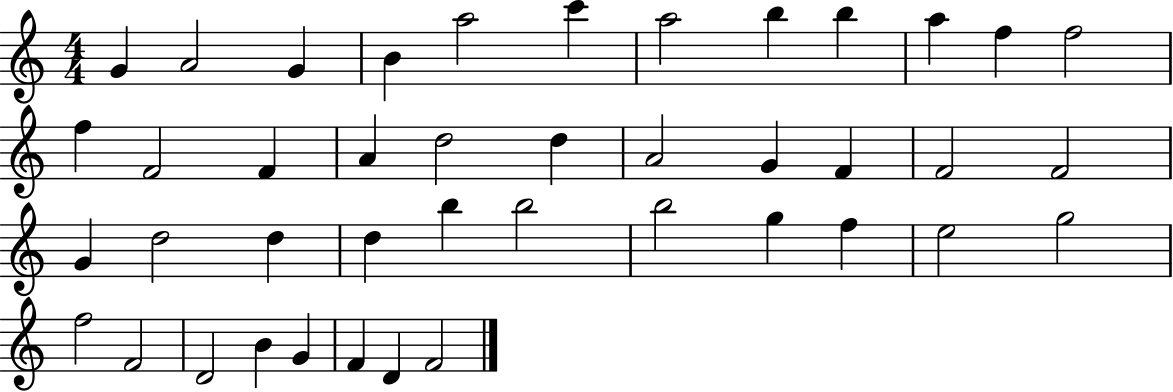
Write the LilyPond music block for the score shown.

{
  \clef treble
  \numericTimeSignature
  \time 4/4
  \key c \major
  g'4 a'2 g'4 | b'4 a''2 c'''4 | a''2 b''4 b''4 | a''4 f''4 f''2 | \break f''4 f'2 f'4 | a'4 d''2 d''4 | a'2 g'4 f'4 | f'2 f'2 | \break g'4 d''2 d''4 | d''4 b''4 b''2 | b''2 g''4 f''4 | e''2 g''2 | \break f''2 f'2 | d'2 b'4 g'4 | f'4 d'4 f'2 | \bar "|."
}